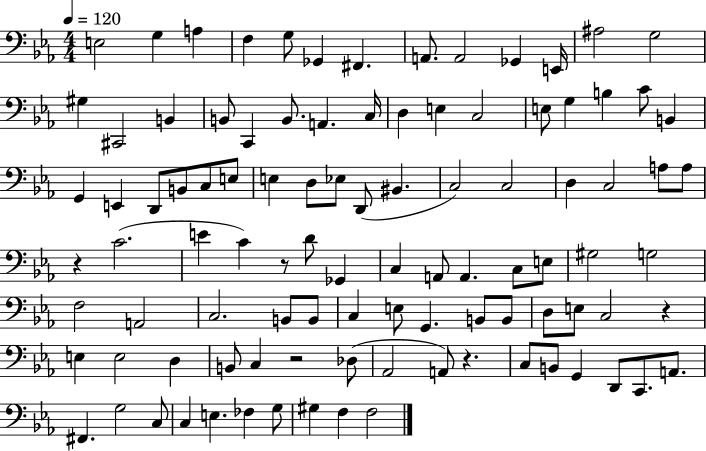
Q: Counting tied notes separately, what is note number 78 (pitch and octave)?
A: Ab2